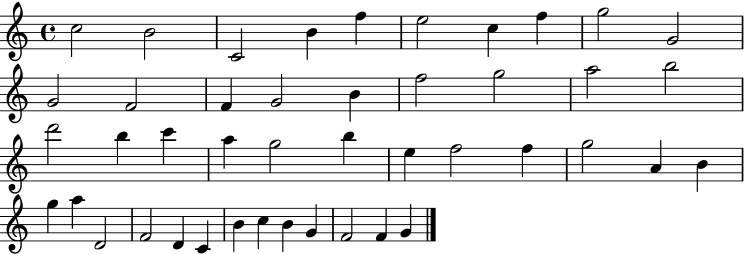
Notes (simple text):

C5/h B4/h C4/h B4/q F5/q E5/h C5/q F5/q G5/h G4/h G4/h F4/h F4/q G4/h B4/q F5/h G5/h A5/h B5/h D6/h B5/q C6/q A5/q G5/h B5/q E5/q F5/h F5/q G5/h A4/q B4/q G5/q A5/q D4/h F4/h D4/q C4/q B4/q C5/q B4/q G4/q F4/h F4/q G4/q